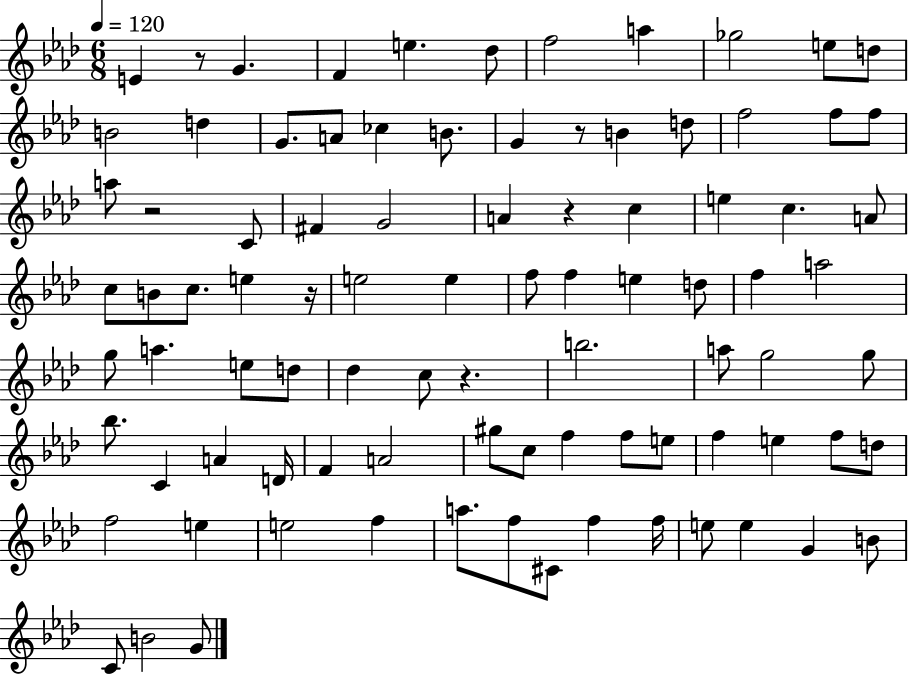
X:1
T:
M:6/8
L:1/8
Q:1/4=120
K:Ab
=E2 z G3 | F2 =e3 d | f4 =a2 | _g4 =e =d |
=B4 =d2 | G3/2 =A _c2 =B3/2 | G2 z =B2 =d | f4 f f |
=a z4 C | ^F2 G4 | =A2 z2 c2 | =e2 c3 =A |
c =B c3/2 =e2 z/2 | =e4 =e2 | f f2 =e2 =d | f2 =a4 |
g =a3 =e =d | d2 c z3 | =b6 | =a g4 g |
b3/2 C2 =A2 =D/2 | F2 =A4 | ^g c f2 f =e | f2 =e2 f =d |
f4 =e2 | =e4 f2 | =a3/2 f ^C f2 f/2 | =e =e2 G2 =B |
C =B4 G |]